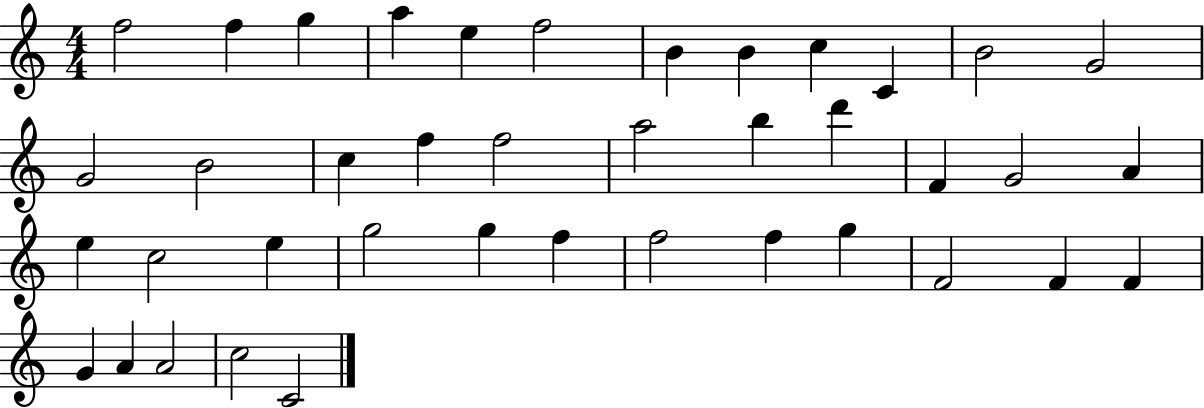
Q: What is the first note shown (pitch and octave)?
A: F5